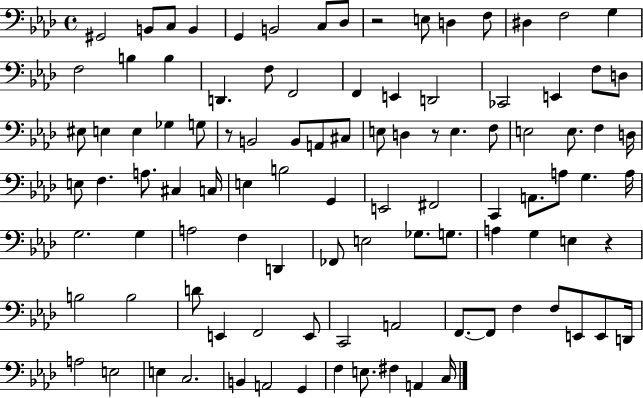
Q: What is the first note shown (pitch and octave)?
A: G#2